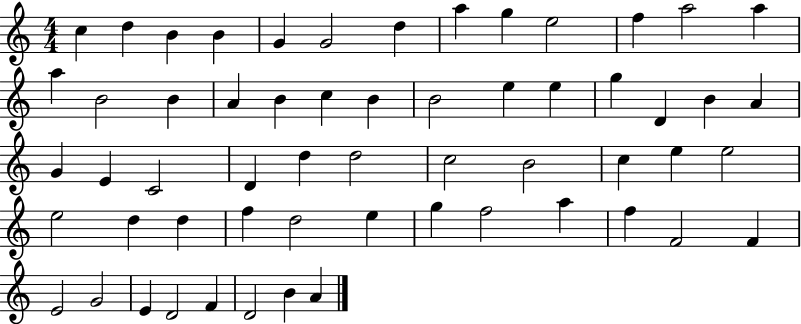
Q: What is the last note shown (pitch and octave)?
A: A4